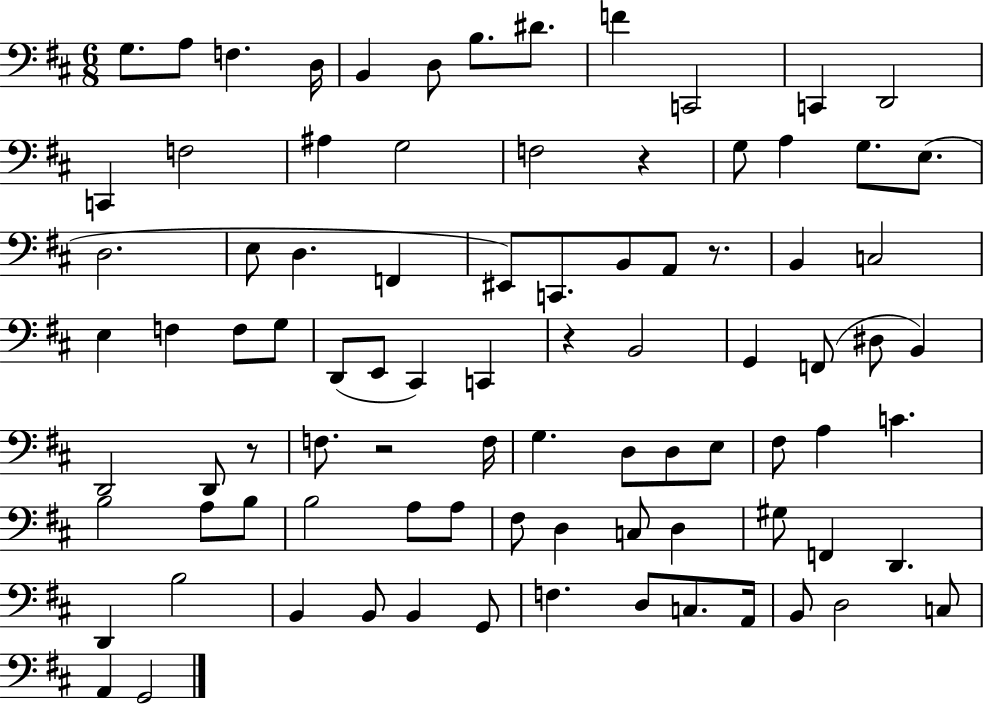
G3/e. A3/e F3/q. D3/s B2/q D3/e B3/e. D#4/e. F4/q C2/h C2/q D2/h C2/q F3/h A#3/q G3/h F3/h R/q G3/e A3/q G3/e. E3/e. D3/h. E3/e D3/q. F2/q E#2/e C2/e. B2/e A2/e R/e. B2/q C3/h E3/q F3/q F3/e G3/e D2/e E2/e C#2/q C2/q R/q B2/h G2/q F2/e D#3/e B2/q D2/h D2/e R/e F3/e. R/h F3/s G3/q. D3/e D3/e E3/e F#3/e A3/q C4/q. B3/h A3/e B3/e B3/h A3/e A3/e F#3/e D3/q C3/e D3/q G#3/e F2/q D2/q. D2/q B3/h B2/q B2/e B2/q G2/e F3/q. D3/e C3/e. A2/s B2/e D3/h C3/e A2/q G2/h